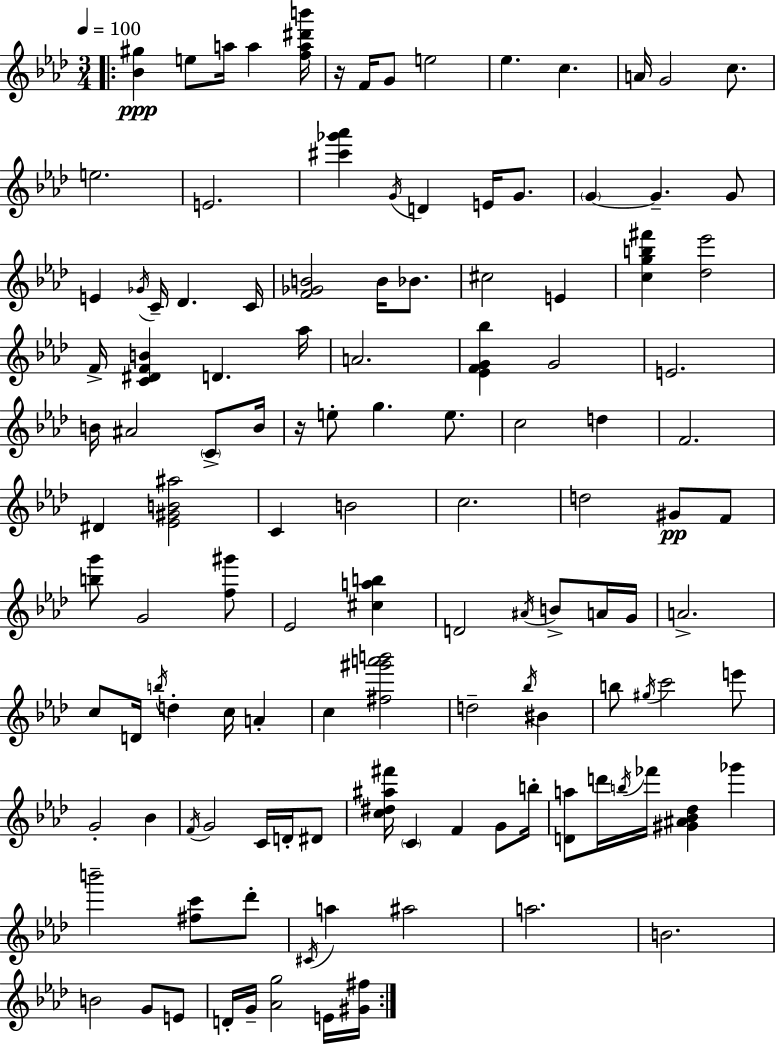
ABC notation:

X:1
T:
M:3/4
L:1/8
Q:1/4=100
K:Ab
|: !ppp![B^g]2 =e =a/2 =a2 [f=a^d'=b']/2 | z/2 F/2 G =e4 | e3 c3 | =A/2 G4 c3/2 |
=e6 | =E6 | [^c'_g'a']2 {/=G/2} =D2 =E/2 =G3/2 | G2- !tenuto!G3 G |
=E2 {/_G/2} !tenuto!C/2 D3 C/2 | [F_G=B]4 =B/2 _B3/2 | ^c4 =E2 | [cg=b^f']2 [de']4 |
!accent!F/2 [C^DF=B]2 =D3 a/2 | =A6 | [EFGb]2 G4 | =E6 |
=B/2 ^A4 !accent!C =B/2 | z/2 .=e g3 =e3/2 | c4 =d2 | F6 |
^D2 [E^G=B^a]4 | C2 =B4 | c6 | =d4 !pp!^G F |
[=bg'] G4 [f^g'] | E4 [^c=a=b]2 | =D4 {/^A/2} !accent!=B =A/2 G/2 | !accent!=A6 |
c =D/2 {/=b/2} .=d2 c/2 .=A2 | c2 [^f^g'=a'=b']4 | !tenuto!=d4 {/b/2} ^B2 | =b {/^g/2} c'4 =e' |
.G4 B2 | {/F/2} G4 C/2 .=D/2 ^D | [c^d^a^f']/2 C2 =F2 G .=b/2 | [=D=a] =d'/2 {/=b/2} _f'/2 [^G^A_B_d]2 _g'2 |
!tenuto!=b'4 [^fc'] .d' | {/^C/2} =a2 ^a4 | =a6 | =B6 |
=B4 G =E | .=D/2 !tenuto!G/2 [Ag]4 =E/2 [^G^f]/2 :|